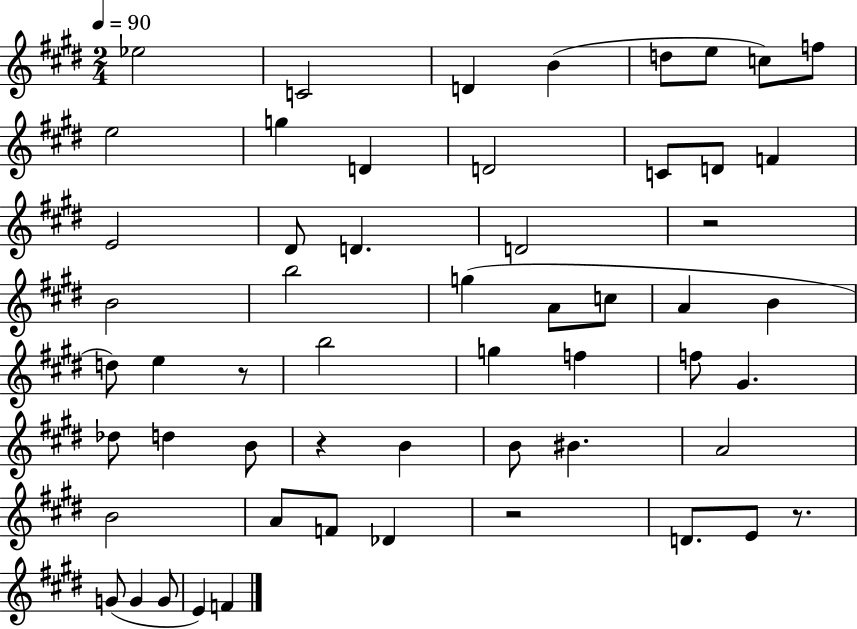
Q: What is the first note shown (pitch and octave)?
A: Eb5